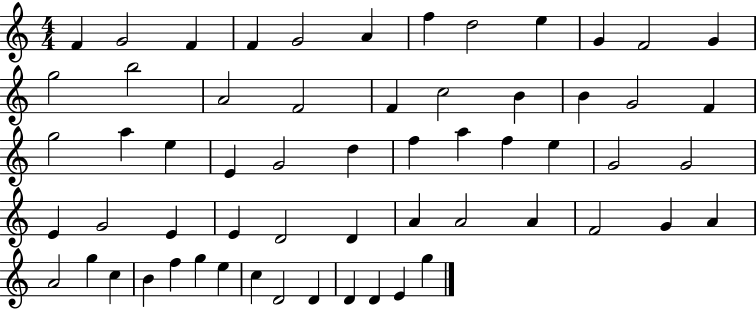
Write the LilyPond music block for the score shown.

{
  \clef treble
  \numericTimeSignature
  \time 4/4
  \key c \major
  f'4 g'2 f'4 | f'4 g'2 a'4 | f''4 d''2 e''4 | g'4 f'2 g'4 | \break g''2 b''2 | a'2 f'2 | f'4 c''2 b'4 | b'4 g'2 f'4 | \break g''2 a''4 e''4 | e'4 g'2 d''4 | f''4 a''4 f''4 e''4 | g'2 g'2 | \break e'4 g'2 e'4 | e'4 d'2 d'4 | a'4 a'2 a'4 | f'2 g'4 a'4 | \break a'2 g''4 c''4 | b'4 f''4 g''4 e''4 | c''4 d'2 d'4 | d'4 d'4 e'4 g''4 | \break \bar "|."
}